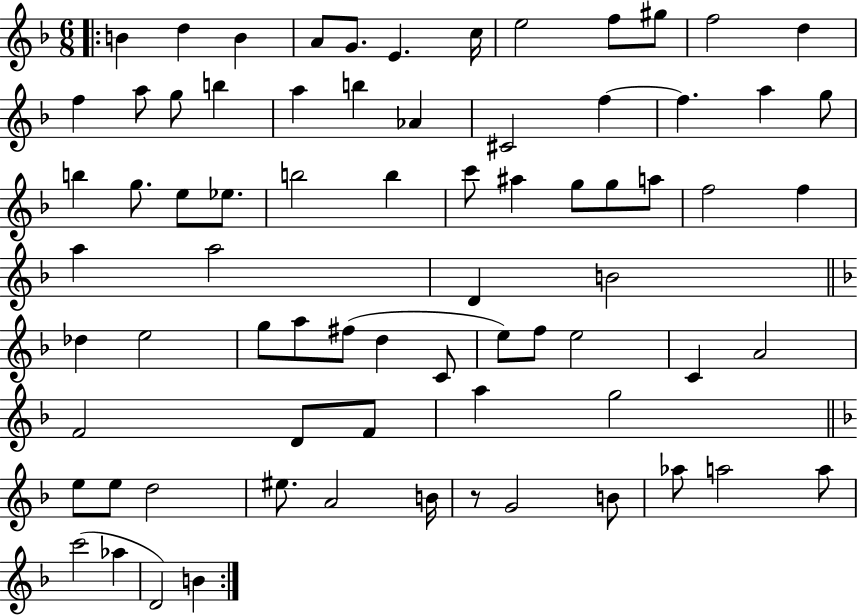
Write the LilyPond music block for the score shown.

{
  \clef treble
  \numericTimeSignature
  \time 6/8
  \key f \major
  \repeat volta 2 { \bar ".|:" b'4 d''4 b'4 | a'8 g'8. e'4. c''16 | e''2 f''8 gis''8 | f''2 d''4 | \break f''4 a''8 g''8 b''4 | a''4 b''4 aes'4 | cis'2 f''4~ | f''4. a''4 g''8 | \break b''4 g''8. e''8 ees''8. | b''2 b''4 | c'''8 ais''4 g''8 g''8 a''8 | f''2 f''4 | \break a''4 a''2 | d'4 b'2 | \bar "||" \break \key f \major des''4 e''2 | g''8 a''8 fis''8( d''4 c'8 | e''8) f''8 e''2 | c'4 a'2 | \break f'2 d'8 f'8 | a''4 g''2 | \bar "||" \break \key f \major e''8 e''8 d''2 | eis''8. a'2 b'16 | r8 g'2 b'8 | aes''8 a''2 a''8 | \break c'''2( aes''4 | d'2) b'4 | }
}